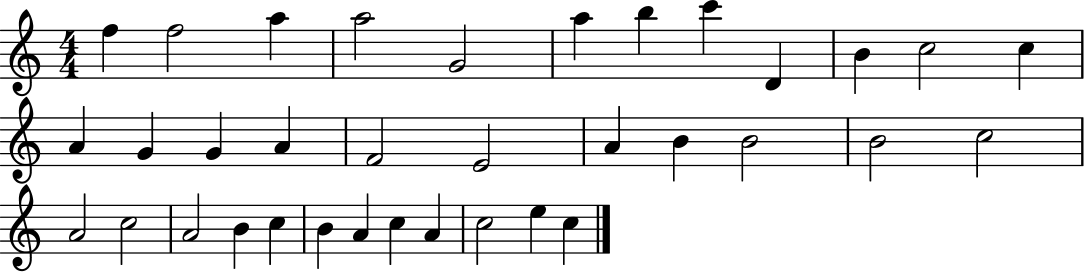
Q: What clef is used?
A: treble